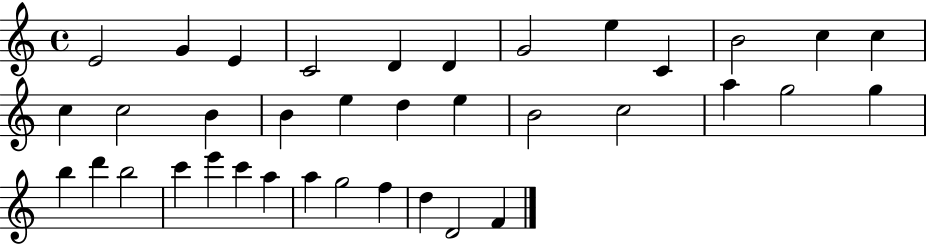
{
  \clef treble
  \time 4/4
  \defaultTimeSignature
  \key c \major
  e'2 g'4 e'4 | c'2 d'4 d'4 | g'2 e''4 c'4 | b'2 c''4 c''4 | \break c''4 c''2 b'4 | b'4 e''4 d''4 e''4 | b'2 c''2 | a''4 g''2 g''4 | \break b''4 d'''4 b''2 | c'''4 e'''4 c'''4 a''4 | a''4 g''2 f''4 | d''4 d'2 f'4 | \break \bar "|."
}